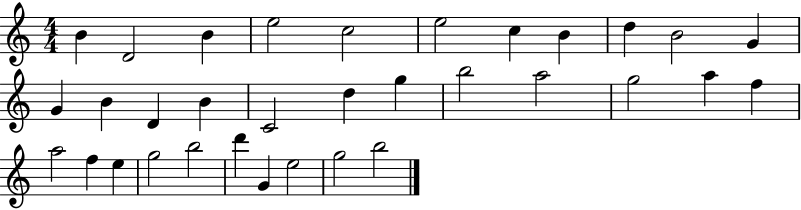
B4/q D4/h B4/q E5/h C5/h E5/h C5/q B4/q D5/q B4/h G4/q G4/q B4/q D4/q B4/q C4/h D5/q G5/q B5/h A5/h G5/h A5/q F5/q A5/h F5/q E5/q G5/h B5/h D6/q G4/q E5/h G5/h B5/h